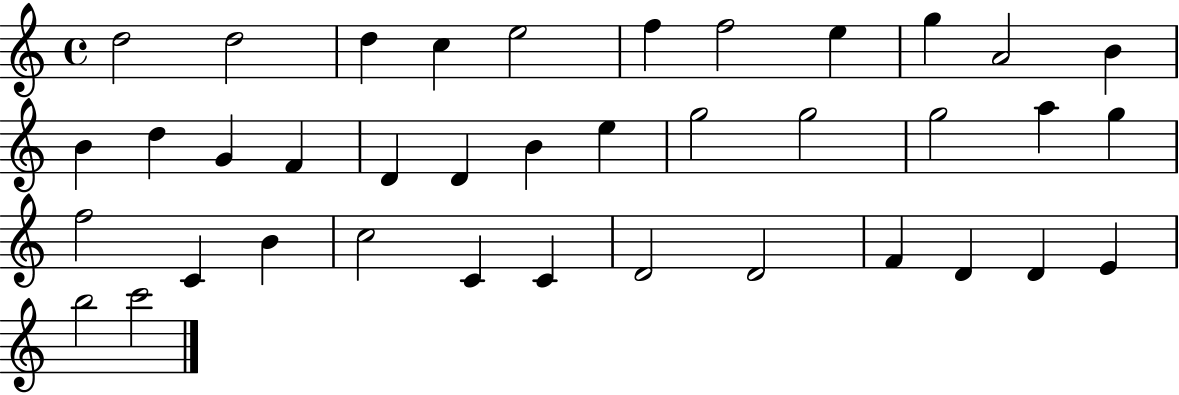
D5/h D5/h D5/q C5/q E5/h F5/q F5/h E5/q G5/q A4/h B4/q B4/q D5/q G4/q F4/q D4/q D4/q B4/q E5/q G5/h G5/h G5/h A5/q G5/q F5/h C4/q B4/q C5/h C4/q C4/q D4/h D4/h F4/q D4/q D4/q E4/q B5/h C6/h